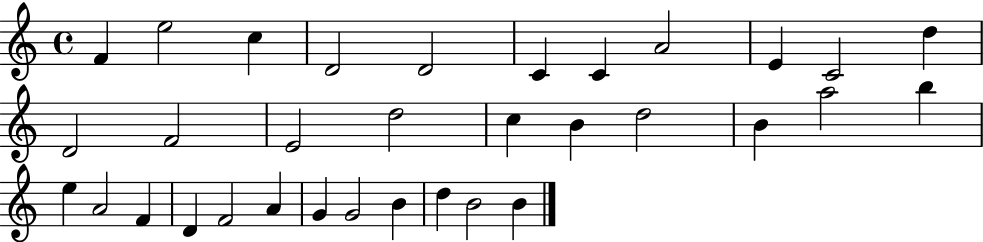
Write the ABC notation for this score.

X:1
T:
M:C
L:1/8
K:C
F2 e4 c2 | D4 D4 | C2 C2 A4 | E2 C4 d2 |
D4 F4 | E4 d4 | c2 B2 d4 | B2 a4 b2 |
e2 A4 F2 | D2 F4 A2 | G2 G4 B2 | d2 B4 B2 |]